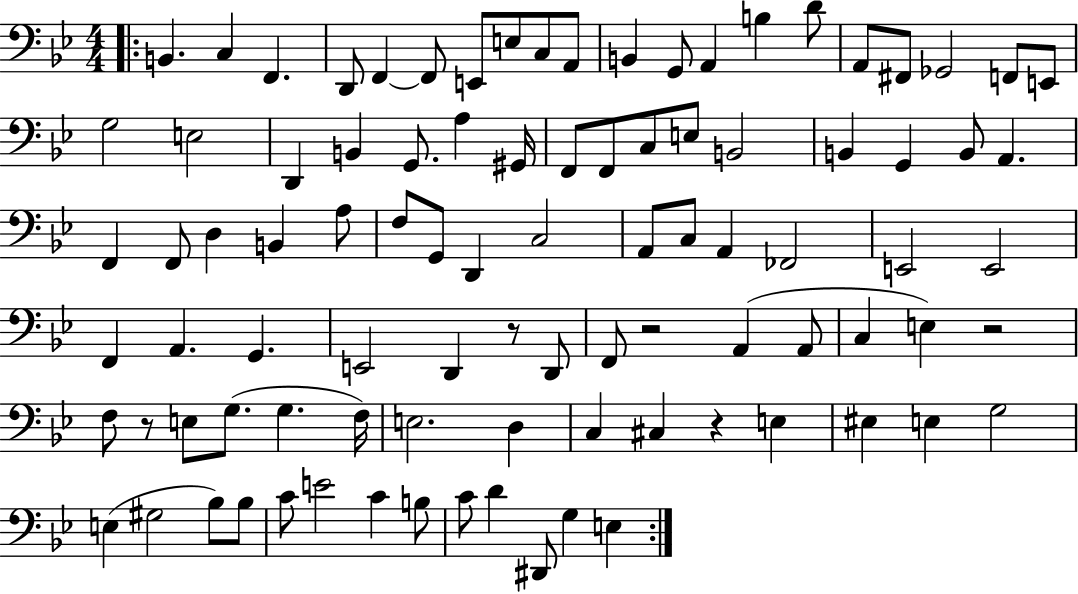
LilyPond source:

{
  \clef bass
  \numericTimeSignature
  \time 4/4
  \key bes \major
  \repeat volta 2 { \bar ".|:" b,4. c4 f,4. | d,8 f,4~ f,8 e,8 e8 c8 a,8 | b,4 g,8 a,4 b4 d'8 | a,8 fis,8 ges,2 f,8 e,8 | \break g2 e2 | d,4 b,4 g,8. a4 gis,16 | f,8 f,8 c8 e8 b,2 | b,4 g,4 b,8 a,4. | \break f,4 f,8 d4 b,4 a8 | f8 g,8 d,4 c2 | a,8 c8 a,4 fes,2 | e,2 e,2 | \break f,4 a,4. g,4. | e,2 d,4 r8 d,8 | f,8 r2 a,4( a,8 | c4 e4) r2 | \break f8 r8 e8 g8.( g4. f16) | e2. d4 | c4 cis4 r4 e4 | eis4 e4 g2 | \break e4( gis2 bes8) bes8 | c'8 e'2 c'4 b8 | c'8 d'4 dis,8 g4 e4 | }
}